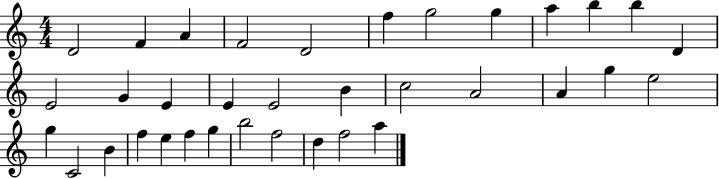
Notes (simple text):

D4/h F4/q A4/q F4/h D4/h F5/q G5/h G5/q A5/q B5/q B5/q D4/q E4/h G4/q E4/q E4/q E4/h B4/q C5/h A4/h A4/q G5/q E5/h G5/q C4/h B4/q F5/q E5/q F5/q G5/q B5/h F5/h D5/q F5/h A5/q